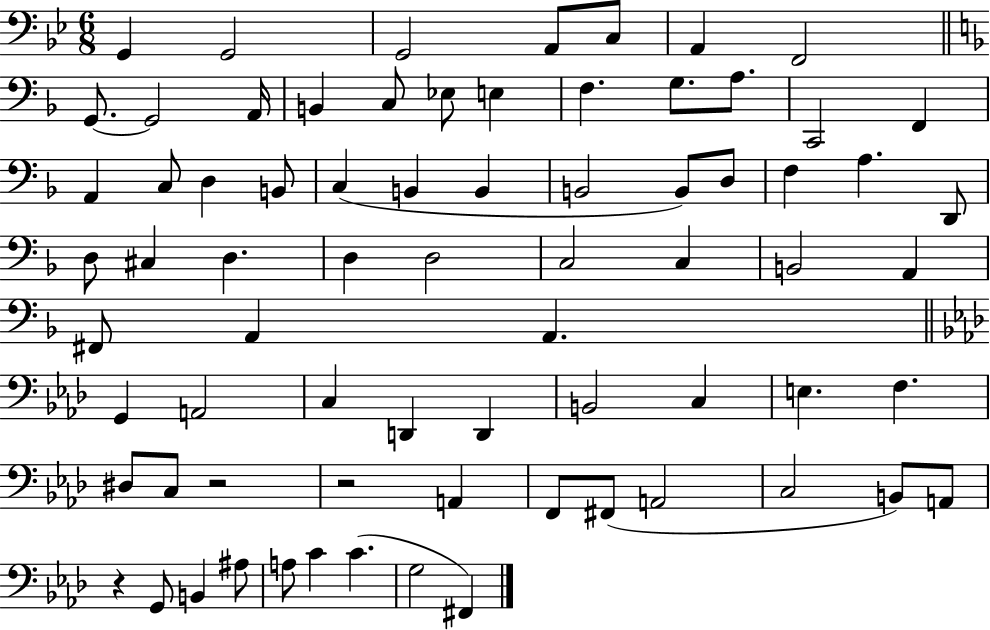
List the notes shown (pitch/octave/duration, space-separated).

G2/q G2/h G2/h A2/e C3/e A2/q F2/h G2/e. G2/h A2/s B2/q C3/e Eb3/e E3/q F3/q. G3/e. A3/e. C2/h F2/q A2/q C3/e D3/q B2/e C3/q B2/q B2/q B2/h B2/e D3/e F3/q A3/q. D2/e D3/e C#3/q D3/q. D3/q D3/h C3/h C3/q B2/h A2/q F#2/e A2/q A2/q. G2/q A2/h C3/q D2/q D2/q B2/h C3/q E3/q. F3/q. D#3/e C3/e R/h R/h A2/q F2/e F#2/e A2/h C3/h B2/e A2/e R/q G2/e B2/q A#3/e A3/e C4/q C4/q. G3/h F#2/q